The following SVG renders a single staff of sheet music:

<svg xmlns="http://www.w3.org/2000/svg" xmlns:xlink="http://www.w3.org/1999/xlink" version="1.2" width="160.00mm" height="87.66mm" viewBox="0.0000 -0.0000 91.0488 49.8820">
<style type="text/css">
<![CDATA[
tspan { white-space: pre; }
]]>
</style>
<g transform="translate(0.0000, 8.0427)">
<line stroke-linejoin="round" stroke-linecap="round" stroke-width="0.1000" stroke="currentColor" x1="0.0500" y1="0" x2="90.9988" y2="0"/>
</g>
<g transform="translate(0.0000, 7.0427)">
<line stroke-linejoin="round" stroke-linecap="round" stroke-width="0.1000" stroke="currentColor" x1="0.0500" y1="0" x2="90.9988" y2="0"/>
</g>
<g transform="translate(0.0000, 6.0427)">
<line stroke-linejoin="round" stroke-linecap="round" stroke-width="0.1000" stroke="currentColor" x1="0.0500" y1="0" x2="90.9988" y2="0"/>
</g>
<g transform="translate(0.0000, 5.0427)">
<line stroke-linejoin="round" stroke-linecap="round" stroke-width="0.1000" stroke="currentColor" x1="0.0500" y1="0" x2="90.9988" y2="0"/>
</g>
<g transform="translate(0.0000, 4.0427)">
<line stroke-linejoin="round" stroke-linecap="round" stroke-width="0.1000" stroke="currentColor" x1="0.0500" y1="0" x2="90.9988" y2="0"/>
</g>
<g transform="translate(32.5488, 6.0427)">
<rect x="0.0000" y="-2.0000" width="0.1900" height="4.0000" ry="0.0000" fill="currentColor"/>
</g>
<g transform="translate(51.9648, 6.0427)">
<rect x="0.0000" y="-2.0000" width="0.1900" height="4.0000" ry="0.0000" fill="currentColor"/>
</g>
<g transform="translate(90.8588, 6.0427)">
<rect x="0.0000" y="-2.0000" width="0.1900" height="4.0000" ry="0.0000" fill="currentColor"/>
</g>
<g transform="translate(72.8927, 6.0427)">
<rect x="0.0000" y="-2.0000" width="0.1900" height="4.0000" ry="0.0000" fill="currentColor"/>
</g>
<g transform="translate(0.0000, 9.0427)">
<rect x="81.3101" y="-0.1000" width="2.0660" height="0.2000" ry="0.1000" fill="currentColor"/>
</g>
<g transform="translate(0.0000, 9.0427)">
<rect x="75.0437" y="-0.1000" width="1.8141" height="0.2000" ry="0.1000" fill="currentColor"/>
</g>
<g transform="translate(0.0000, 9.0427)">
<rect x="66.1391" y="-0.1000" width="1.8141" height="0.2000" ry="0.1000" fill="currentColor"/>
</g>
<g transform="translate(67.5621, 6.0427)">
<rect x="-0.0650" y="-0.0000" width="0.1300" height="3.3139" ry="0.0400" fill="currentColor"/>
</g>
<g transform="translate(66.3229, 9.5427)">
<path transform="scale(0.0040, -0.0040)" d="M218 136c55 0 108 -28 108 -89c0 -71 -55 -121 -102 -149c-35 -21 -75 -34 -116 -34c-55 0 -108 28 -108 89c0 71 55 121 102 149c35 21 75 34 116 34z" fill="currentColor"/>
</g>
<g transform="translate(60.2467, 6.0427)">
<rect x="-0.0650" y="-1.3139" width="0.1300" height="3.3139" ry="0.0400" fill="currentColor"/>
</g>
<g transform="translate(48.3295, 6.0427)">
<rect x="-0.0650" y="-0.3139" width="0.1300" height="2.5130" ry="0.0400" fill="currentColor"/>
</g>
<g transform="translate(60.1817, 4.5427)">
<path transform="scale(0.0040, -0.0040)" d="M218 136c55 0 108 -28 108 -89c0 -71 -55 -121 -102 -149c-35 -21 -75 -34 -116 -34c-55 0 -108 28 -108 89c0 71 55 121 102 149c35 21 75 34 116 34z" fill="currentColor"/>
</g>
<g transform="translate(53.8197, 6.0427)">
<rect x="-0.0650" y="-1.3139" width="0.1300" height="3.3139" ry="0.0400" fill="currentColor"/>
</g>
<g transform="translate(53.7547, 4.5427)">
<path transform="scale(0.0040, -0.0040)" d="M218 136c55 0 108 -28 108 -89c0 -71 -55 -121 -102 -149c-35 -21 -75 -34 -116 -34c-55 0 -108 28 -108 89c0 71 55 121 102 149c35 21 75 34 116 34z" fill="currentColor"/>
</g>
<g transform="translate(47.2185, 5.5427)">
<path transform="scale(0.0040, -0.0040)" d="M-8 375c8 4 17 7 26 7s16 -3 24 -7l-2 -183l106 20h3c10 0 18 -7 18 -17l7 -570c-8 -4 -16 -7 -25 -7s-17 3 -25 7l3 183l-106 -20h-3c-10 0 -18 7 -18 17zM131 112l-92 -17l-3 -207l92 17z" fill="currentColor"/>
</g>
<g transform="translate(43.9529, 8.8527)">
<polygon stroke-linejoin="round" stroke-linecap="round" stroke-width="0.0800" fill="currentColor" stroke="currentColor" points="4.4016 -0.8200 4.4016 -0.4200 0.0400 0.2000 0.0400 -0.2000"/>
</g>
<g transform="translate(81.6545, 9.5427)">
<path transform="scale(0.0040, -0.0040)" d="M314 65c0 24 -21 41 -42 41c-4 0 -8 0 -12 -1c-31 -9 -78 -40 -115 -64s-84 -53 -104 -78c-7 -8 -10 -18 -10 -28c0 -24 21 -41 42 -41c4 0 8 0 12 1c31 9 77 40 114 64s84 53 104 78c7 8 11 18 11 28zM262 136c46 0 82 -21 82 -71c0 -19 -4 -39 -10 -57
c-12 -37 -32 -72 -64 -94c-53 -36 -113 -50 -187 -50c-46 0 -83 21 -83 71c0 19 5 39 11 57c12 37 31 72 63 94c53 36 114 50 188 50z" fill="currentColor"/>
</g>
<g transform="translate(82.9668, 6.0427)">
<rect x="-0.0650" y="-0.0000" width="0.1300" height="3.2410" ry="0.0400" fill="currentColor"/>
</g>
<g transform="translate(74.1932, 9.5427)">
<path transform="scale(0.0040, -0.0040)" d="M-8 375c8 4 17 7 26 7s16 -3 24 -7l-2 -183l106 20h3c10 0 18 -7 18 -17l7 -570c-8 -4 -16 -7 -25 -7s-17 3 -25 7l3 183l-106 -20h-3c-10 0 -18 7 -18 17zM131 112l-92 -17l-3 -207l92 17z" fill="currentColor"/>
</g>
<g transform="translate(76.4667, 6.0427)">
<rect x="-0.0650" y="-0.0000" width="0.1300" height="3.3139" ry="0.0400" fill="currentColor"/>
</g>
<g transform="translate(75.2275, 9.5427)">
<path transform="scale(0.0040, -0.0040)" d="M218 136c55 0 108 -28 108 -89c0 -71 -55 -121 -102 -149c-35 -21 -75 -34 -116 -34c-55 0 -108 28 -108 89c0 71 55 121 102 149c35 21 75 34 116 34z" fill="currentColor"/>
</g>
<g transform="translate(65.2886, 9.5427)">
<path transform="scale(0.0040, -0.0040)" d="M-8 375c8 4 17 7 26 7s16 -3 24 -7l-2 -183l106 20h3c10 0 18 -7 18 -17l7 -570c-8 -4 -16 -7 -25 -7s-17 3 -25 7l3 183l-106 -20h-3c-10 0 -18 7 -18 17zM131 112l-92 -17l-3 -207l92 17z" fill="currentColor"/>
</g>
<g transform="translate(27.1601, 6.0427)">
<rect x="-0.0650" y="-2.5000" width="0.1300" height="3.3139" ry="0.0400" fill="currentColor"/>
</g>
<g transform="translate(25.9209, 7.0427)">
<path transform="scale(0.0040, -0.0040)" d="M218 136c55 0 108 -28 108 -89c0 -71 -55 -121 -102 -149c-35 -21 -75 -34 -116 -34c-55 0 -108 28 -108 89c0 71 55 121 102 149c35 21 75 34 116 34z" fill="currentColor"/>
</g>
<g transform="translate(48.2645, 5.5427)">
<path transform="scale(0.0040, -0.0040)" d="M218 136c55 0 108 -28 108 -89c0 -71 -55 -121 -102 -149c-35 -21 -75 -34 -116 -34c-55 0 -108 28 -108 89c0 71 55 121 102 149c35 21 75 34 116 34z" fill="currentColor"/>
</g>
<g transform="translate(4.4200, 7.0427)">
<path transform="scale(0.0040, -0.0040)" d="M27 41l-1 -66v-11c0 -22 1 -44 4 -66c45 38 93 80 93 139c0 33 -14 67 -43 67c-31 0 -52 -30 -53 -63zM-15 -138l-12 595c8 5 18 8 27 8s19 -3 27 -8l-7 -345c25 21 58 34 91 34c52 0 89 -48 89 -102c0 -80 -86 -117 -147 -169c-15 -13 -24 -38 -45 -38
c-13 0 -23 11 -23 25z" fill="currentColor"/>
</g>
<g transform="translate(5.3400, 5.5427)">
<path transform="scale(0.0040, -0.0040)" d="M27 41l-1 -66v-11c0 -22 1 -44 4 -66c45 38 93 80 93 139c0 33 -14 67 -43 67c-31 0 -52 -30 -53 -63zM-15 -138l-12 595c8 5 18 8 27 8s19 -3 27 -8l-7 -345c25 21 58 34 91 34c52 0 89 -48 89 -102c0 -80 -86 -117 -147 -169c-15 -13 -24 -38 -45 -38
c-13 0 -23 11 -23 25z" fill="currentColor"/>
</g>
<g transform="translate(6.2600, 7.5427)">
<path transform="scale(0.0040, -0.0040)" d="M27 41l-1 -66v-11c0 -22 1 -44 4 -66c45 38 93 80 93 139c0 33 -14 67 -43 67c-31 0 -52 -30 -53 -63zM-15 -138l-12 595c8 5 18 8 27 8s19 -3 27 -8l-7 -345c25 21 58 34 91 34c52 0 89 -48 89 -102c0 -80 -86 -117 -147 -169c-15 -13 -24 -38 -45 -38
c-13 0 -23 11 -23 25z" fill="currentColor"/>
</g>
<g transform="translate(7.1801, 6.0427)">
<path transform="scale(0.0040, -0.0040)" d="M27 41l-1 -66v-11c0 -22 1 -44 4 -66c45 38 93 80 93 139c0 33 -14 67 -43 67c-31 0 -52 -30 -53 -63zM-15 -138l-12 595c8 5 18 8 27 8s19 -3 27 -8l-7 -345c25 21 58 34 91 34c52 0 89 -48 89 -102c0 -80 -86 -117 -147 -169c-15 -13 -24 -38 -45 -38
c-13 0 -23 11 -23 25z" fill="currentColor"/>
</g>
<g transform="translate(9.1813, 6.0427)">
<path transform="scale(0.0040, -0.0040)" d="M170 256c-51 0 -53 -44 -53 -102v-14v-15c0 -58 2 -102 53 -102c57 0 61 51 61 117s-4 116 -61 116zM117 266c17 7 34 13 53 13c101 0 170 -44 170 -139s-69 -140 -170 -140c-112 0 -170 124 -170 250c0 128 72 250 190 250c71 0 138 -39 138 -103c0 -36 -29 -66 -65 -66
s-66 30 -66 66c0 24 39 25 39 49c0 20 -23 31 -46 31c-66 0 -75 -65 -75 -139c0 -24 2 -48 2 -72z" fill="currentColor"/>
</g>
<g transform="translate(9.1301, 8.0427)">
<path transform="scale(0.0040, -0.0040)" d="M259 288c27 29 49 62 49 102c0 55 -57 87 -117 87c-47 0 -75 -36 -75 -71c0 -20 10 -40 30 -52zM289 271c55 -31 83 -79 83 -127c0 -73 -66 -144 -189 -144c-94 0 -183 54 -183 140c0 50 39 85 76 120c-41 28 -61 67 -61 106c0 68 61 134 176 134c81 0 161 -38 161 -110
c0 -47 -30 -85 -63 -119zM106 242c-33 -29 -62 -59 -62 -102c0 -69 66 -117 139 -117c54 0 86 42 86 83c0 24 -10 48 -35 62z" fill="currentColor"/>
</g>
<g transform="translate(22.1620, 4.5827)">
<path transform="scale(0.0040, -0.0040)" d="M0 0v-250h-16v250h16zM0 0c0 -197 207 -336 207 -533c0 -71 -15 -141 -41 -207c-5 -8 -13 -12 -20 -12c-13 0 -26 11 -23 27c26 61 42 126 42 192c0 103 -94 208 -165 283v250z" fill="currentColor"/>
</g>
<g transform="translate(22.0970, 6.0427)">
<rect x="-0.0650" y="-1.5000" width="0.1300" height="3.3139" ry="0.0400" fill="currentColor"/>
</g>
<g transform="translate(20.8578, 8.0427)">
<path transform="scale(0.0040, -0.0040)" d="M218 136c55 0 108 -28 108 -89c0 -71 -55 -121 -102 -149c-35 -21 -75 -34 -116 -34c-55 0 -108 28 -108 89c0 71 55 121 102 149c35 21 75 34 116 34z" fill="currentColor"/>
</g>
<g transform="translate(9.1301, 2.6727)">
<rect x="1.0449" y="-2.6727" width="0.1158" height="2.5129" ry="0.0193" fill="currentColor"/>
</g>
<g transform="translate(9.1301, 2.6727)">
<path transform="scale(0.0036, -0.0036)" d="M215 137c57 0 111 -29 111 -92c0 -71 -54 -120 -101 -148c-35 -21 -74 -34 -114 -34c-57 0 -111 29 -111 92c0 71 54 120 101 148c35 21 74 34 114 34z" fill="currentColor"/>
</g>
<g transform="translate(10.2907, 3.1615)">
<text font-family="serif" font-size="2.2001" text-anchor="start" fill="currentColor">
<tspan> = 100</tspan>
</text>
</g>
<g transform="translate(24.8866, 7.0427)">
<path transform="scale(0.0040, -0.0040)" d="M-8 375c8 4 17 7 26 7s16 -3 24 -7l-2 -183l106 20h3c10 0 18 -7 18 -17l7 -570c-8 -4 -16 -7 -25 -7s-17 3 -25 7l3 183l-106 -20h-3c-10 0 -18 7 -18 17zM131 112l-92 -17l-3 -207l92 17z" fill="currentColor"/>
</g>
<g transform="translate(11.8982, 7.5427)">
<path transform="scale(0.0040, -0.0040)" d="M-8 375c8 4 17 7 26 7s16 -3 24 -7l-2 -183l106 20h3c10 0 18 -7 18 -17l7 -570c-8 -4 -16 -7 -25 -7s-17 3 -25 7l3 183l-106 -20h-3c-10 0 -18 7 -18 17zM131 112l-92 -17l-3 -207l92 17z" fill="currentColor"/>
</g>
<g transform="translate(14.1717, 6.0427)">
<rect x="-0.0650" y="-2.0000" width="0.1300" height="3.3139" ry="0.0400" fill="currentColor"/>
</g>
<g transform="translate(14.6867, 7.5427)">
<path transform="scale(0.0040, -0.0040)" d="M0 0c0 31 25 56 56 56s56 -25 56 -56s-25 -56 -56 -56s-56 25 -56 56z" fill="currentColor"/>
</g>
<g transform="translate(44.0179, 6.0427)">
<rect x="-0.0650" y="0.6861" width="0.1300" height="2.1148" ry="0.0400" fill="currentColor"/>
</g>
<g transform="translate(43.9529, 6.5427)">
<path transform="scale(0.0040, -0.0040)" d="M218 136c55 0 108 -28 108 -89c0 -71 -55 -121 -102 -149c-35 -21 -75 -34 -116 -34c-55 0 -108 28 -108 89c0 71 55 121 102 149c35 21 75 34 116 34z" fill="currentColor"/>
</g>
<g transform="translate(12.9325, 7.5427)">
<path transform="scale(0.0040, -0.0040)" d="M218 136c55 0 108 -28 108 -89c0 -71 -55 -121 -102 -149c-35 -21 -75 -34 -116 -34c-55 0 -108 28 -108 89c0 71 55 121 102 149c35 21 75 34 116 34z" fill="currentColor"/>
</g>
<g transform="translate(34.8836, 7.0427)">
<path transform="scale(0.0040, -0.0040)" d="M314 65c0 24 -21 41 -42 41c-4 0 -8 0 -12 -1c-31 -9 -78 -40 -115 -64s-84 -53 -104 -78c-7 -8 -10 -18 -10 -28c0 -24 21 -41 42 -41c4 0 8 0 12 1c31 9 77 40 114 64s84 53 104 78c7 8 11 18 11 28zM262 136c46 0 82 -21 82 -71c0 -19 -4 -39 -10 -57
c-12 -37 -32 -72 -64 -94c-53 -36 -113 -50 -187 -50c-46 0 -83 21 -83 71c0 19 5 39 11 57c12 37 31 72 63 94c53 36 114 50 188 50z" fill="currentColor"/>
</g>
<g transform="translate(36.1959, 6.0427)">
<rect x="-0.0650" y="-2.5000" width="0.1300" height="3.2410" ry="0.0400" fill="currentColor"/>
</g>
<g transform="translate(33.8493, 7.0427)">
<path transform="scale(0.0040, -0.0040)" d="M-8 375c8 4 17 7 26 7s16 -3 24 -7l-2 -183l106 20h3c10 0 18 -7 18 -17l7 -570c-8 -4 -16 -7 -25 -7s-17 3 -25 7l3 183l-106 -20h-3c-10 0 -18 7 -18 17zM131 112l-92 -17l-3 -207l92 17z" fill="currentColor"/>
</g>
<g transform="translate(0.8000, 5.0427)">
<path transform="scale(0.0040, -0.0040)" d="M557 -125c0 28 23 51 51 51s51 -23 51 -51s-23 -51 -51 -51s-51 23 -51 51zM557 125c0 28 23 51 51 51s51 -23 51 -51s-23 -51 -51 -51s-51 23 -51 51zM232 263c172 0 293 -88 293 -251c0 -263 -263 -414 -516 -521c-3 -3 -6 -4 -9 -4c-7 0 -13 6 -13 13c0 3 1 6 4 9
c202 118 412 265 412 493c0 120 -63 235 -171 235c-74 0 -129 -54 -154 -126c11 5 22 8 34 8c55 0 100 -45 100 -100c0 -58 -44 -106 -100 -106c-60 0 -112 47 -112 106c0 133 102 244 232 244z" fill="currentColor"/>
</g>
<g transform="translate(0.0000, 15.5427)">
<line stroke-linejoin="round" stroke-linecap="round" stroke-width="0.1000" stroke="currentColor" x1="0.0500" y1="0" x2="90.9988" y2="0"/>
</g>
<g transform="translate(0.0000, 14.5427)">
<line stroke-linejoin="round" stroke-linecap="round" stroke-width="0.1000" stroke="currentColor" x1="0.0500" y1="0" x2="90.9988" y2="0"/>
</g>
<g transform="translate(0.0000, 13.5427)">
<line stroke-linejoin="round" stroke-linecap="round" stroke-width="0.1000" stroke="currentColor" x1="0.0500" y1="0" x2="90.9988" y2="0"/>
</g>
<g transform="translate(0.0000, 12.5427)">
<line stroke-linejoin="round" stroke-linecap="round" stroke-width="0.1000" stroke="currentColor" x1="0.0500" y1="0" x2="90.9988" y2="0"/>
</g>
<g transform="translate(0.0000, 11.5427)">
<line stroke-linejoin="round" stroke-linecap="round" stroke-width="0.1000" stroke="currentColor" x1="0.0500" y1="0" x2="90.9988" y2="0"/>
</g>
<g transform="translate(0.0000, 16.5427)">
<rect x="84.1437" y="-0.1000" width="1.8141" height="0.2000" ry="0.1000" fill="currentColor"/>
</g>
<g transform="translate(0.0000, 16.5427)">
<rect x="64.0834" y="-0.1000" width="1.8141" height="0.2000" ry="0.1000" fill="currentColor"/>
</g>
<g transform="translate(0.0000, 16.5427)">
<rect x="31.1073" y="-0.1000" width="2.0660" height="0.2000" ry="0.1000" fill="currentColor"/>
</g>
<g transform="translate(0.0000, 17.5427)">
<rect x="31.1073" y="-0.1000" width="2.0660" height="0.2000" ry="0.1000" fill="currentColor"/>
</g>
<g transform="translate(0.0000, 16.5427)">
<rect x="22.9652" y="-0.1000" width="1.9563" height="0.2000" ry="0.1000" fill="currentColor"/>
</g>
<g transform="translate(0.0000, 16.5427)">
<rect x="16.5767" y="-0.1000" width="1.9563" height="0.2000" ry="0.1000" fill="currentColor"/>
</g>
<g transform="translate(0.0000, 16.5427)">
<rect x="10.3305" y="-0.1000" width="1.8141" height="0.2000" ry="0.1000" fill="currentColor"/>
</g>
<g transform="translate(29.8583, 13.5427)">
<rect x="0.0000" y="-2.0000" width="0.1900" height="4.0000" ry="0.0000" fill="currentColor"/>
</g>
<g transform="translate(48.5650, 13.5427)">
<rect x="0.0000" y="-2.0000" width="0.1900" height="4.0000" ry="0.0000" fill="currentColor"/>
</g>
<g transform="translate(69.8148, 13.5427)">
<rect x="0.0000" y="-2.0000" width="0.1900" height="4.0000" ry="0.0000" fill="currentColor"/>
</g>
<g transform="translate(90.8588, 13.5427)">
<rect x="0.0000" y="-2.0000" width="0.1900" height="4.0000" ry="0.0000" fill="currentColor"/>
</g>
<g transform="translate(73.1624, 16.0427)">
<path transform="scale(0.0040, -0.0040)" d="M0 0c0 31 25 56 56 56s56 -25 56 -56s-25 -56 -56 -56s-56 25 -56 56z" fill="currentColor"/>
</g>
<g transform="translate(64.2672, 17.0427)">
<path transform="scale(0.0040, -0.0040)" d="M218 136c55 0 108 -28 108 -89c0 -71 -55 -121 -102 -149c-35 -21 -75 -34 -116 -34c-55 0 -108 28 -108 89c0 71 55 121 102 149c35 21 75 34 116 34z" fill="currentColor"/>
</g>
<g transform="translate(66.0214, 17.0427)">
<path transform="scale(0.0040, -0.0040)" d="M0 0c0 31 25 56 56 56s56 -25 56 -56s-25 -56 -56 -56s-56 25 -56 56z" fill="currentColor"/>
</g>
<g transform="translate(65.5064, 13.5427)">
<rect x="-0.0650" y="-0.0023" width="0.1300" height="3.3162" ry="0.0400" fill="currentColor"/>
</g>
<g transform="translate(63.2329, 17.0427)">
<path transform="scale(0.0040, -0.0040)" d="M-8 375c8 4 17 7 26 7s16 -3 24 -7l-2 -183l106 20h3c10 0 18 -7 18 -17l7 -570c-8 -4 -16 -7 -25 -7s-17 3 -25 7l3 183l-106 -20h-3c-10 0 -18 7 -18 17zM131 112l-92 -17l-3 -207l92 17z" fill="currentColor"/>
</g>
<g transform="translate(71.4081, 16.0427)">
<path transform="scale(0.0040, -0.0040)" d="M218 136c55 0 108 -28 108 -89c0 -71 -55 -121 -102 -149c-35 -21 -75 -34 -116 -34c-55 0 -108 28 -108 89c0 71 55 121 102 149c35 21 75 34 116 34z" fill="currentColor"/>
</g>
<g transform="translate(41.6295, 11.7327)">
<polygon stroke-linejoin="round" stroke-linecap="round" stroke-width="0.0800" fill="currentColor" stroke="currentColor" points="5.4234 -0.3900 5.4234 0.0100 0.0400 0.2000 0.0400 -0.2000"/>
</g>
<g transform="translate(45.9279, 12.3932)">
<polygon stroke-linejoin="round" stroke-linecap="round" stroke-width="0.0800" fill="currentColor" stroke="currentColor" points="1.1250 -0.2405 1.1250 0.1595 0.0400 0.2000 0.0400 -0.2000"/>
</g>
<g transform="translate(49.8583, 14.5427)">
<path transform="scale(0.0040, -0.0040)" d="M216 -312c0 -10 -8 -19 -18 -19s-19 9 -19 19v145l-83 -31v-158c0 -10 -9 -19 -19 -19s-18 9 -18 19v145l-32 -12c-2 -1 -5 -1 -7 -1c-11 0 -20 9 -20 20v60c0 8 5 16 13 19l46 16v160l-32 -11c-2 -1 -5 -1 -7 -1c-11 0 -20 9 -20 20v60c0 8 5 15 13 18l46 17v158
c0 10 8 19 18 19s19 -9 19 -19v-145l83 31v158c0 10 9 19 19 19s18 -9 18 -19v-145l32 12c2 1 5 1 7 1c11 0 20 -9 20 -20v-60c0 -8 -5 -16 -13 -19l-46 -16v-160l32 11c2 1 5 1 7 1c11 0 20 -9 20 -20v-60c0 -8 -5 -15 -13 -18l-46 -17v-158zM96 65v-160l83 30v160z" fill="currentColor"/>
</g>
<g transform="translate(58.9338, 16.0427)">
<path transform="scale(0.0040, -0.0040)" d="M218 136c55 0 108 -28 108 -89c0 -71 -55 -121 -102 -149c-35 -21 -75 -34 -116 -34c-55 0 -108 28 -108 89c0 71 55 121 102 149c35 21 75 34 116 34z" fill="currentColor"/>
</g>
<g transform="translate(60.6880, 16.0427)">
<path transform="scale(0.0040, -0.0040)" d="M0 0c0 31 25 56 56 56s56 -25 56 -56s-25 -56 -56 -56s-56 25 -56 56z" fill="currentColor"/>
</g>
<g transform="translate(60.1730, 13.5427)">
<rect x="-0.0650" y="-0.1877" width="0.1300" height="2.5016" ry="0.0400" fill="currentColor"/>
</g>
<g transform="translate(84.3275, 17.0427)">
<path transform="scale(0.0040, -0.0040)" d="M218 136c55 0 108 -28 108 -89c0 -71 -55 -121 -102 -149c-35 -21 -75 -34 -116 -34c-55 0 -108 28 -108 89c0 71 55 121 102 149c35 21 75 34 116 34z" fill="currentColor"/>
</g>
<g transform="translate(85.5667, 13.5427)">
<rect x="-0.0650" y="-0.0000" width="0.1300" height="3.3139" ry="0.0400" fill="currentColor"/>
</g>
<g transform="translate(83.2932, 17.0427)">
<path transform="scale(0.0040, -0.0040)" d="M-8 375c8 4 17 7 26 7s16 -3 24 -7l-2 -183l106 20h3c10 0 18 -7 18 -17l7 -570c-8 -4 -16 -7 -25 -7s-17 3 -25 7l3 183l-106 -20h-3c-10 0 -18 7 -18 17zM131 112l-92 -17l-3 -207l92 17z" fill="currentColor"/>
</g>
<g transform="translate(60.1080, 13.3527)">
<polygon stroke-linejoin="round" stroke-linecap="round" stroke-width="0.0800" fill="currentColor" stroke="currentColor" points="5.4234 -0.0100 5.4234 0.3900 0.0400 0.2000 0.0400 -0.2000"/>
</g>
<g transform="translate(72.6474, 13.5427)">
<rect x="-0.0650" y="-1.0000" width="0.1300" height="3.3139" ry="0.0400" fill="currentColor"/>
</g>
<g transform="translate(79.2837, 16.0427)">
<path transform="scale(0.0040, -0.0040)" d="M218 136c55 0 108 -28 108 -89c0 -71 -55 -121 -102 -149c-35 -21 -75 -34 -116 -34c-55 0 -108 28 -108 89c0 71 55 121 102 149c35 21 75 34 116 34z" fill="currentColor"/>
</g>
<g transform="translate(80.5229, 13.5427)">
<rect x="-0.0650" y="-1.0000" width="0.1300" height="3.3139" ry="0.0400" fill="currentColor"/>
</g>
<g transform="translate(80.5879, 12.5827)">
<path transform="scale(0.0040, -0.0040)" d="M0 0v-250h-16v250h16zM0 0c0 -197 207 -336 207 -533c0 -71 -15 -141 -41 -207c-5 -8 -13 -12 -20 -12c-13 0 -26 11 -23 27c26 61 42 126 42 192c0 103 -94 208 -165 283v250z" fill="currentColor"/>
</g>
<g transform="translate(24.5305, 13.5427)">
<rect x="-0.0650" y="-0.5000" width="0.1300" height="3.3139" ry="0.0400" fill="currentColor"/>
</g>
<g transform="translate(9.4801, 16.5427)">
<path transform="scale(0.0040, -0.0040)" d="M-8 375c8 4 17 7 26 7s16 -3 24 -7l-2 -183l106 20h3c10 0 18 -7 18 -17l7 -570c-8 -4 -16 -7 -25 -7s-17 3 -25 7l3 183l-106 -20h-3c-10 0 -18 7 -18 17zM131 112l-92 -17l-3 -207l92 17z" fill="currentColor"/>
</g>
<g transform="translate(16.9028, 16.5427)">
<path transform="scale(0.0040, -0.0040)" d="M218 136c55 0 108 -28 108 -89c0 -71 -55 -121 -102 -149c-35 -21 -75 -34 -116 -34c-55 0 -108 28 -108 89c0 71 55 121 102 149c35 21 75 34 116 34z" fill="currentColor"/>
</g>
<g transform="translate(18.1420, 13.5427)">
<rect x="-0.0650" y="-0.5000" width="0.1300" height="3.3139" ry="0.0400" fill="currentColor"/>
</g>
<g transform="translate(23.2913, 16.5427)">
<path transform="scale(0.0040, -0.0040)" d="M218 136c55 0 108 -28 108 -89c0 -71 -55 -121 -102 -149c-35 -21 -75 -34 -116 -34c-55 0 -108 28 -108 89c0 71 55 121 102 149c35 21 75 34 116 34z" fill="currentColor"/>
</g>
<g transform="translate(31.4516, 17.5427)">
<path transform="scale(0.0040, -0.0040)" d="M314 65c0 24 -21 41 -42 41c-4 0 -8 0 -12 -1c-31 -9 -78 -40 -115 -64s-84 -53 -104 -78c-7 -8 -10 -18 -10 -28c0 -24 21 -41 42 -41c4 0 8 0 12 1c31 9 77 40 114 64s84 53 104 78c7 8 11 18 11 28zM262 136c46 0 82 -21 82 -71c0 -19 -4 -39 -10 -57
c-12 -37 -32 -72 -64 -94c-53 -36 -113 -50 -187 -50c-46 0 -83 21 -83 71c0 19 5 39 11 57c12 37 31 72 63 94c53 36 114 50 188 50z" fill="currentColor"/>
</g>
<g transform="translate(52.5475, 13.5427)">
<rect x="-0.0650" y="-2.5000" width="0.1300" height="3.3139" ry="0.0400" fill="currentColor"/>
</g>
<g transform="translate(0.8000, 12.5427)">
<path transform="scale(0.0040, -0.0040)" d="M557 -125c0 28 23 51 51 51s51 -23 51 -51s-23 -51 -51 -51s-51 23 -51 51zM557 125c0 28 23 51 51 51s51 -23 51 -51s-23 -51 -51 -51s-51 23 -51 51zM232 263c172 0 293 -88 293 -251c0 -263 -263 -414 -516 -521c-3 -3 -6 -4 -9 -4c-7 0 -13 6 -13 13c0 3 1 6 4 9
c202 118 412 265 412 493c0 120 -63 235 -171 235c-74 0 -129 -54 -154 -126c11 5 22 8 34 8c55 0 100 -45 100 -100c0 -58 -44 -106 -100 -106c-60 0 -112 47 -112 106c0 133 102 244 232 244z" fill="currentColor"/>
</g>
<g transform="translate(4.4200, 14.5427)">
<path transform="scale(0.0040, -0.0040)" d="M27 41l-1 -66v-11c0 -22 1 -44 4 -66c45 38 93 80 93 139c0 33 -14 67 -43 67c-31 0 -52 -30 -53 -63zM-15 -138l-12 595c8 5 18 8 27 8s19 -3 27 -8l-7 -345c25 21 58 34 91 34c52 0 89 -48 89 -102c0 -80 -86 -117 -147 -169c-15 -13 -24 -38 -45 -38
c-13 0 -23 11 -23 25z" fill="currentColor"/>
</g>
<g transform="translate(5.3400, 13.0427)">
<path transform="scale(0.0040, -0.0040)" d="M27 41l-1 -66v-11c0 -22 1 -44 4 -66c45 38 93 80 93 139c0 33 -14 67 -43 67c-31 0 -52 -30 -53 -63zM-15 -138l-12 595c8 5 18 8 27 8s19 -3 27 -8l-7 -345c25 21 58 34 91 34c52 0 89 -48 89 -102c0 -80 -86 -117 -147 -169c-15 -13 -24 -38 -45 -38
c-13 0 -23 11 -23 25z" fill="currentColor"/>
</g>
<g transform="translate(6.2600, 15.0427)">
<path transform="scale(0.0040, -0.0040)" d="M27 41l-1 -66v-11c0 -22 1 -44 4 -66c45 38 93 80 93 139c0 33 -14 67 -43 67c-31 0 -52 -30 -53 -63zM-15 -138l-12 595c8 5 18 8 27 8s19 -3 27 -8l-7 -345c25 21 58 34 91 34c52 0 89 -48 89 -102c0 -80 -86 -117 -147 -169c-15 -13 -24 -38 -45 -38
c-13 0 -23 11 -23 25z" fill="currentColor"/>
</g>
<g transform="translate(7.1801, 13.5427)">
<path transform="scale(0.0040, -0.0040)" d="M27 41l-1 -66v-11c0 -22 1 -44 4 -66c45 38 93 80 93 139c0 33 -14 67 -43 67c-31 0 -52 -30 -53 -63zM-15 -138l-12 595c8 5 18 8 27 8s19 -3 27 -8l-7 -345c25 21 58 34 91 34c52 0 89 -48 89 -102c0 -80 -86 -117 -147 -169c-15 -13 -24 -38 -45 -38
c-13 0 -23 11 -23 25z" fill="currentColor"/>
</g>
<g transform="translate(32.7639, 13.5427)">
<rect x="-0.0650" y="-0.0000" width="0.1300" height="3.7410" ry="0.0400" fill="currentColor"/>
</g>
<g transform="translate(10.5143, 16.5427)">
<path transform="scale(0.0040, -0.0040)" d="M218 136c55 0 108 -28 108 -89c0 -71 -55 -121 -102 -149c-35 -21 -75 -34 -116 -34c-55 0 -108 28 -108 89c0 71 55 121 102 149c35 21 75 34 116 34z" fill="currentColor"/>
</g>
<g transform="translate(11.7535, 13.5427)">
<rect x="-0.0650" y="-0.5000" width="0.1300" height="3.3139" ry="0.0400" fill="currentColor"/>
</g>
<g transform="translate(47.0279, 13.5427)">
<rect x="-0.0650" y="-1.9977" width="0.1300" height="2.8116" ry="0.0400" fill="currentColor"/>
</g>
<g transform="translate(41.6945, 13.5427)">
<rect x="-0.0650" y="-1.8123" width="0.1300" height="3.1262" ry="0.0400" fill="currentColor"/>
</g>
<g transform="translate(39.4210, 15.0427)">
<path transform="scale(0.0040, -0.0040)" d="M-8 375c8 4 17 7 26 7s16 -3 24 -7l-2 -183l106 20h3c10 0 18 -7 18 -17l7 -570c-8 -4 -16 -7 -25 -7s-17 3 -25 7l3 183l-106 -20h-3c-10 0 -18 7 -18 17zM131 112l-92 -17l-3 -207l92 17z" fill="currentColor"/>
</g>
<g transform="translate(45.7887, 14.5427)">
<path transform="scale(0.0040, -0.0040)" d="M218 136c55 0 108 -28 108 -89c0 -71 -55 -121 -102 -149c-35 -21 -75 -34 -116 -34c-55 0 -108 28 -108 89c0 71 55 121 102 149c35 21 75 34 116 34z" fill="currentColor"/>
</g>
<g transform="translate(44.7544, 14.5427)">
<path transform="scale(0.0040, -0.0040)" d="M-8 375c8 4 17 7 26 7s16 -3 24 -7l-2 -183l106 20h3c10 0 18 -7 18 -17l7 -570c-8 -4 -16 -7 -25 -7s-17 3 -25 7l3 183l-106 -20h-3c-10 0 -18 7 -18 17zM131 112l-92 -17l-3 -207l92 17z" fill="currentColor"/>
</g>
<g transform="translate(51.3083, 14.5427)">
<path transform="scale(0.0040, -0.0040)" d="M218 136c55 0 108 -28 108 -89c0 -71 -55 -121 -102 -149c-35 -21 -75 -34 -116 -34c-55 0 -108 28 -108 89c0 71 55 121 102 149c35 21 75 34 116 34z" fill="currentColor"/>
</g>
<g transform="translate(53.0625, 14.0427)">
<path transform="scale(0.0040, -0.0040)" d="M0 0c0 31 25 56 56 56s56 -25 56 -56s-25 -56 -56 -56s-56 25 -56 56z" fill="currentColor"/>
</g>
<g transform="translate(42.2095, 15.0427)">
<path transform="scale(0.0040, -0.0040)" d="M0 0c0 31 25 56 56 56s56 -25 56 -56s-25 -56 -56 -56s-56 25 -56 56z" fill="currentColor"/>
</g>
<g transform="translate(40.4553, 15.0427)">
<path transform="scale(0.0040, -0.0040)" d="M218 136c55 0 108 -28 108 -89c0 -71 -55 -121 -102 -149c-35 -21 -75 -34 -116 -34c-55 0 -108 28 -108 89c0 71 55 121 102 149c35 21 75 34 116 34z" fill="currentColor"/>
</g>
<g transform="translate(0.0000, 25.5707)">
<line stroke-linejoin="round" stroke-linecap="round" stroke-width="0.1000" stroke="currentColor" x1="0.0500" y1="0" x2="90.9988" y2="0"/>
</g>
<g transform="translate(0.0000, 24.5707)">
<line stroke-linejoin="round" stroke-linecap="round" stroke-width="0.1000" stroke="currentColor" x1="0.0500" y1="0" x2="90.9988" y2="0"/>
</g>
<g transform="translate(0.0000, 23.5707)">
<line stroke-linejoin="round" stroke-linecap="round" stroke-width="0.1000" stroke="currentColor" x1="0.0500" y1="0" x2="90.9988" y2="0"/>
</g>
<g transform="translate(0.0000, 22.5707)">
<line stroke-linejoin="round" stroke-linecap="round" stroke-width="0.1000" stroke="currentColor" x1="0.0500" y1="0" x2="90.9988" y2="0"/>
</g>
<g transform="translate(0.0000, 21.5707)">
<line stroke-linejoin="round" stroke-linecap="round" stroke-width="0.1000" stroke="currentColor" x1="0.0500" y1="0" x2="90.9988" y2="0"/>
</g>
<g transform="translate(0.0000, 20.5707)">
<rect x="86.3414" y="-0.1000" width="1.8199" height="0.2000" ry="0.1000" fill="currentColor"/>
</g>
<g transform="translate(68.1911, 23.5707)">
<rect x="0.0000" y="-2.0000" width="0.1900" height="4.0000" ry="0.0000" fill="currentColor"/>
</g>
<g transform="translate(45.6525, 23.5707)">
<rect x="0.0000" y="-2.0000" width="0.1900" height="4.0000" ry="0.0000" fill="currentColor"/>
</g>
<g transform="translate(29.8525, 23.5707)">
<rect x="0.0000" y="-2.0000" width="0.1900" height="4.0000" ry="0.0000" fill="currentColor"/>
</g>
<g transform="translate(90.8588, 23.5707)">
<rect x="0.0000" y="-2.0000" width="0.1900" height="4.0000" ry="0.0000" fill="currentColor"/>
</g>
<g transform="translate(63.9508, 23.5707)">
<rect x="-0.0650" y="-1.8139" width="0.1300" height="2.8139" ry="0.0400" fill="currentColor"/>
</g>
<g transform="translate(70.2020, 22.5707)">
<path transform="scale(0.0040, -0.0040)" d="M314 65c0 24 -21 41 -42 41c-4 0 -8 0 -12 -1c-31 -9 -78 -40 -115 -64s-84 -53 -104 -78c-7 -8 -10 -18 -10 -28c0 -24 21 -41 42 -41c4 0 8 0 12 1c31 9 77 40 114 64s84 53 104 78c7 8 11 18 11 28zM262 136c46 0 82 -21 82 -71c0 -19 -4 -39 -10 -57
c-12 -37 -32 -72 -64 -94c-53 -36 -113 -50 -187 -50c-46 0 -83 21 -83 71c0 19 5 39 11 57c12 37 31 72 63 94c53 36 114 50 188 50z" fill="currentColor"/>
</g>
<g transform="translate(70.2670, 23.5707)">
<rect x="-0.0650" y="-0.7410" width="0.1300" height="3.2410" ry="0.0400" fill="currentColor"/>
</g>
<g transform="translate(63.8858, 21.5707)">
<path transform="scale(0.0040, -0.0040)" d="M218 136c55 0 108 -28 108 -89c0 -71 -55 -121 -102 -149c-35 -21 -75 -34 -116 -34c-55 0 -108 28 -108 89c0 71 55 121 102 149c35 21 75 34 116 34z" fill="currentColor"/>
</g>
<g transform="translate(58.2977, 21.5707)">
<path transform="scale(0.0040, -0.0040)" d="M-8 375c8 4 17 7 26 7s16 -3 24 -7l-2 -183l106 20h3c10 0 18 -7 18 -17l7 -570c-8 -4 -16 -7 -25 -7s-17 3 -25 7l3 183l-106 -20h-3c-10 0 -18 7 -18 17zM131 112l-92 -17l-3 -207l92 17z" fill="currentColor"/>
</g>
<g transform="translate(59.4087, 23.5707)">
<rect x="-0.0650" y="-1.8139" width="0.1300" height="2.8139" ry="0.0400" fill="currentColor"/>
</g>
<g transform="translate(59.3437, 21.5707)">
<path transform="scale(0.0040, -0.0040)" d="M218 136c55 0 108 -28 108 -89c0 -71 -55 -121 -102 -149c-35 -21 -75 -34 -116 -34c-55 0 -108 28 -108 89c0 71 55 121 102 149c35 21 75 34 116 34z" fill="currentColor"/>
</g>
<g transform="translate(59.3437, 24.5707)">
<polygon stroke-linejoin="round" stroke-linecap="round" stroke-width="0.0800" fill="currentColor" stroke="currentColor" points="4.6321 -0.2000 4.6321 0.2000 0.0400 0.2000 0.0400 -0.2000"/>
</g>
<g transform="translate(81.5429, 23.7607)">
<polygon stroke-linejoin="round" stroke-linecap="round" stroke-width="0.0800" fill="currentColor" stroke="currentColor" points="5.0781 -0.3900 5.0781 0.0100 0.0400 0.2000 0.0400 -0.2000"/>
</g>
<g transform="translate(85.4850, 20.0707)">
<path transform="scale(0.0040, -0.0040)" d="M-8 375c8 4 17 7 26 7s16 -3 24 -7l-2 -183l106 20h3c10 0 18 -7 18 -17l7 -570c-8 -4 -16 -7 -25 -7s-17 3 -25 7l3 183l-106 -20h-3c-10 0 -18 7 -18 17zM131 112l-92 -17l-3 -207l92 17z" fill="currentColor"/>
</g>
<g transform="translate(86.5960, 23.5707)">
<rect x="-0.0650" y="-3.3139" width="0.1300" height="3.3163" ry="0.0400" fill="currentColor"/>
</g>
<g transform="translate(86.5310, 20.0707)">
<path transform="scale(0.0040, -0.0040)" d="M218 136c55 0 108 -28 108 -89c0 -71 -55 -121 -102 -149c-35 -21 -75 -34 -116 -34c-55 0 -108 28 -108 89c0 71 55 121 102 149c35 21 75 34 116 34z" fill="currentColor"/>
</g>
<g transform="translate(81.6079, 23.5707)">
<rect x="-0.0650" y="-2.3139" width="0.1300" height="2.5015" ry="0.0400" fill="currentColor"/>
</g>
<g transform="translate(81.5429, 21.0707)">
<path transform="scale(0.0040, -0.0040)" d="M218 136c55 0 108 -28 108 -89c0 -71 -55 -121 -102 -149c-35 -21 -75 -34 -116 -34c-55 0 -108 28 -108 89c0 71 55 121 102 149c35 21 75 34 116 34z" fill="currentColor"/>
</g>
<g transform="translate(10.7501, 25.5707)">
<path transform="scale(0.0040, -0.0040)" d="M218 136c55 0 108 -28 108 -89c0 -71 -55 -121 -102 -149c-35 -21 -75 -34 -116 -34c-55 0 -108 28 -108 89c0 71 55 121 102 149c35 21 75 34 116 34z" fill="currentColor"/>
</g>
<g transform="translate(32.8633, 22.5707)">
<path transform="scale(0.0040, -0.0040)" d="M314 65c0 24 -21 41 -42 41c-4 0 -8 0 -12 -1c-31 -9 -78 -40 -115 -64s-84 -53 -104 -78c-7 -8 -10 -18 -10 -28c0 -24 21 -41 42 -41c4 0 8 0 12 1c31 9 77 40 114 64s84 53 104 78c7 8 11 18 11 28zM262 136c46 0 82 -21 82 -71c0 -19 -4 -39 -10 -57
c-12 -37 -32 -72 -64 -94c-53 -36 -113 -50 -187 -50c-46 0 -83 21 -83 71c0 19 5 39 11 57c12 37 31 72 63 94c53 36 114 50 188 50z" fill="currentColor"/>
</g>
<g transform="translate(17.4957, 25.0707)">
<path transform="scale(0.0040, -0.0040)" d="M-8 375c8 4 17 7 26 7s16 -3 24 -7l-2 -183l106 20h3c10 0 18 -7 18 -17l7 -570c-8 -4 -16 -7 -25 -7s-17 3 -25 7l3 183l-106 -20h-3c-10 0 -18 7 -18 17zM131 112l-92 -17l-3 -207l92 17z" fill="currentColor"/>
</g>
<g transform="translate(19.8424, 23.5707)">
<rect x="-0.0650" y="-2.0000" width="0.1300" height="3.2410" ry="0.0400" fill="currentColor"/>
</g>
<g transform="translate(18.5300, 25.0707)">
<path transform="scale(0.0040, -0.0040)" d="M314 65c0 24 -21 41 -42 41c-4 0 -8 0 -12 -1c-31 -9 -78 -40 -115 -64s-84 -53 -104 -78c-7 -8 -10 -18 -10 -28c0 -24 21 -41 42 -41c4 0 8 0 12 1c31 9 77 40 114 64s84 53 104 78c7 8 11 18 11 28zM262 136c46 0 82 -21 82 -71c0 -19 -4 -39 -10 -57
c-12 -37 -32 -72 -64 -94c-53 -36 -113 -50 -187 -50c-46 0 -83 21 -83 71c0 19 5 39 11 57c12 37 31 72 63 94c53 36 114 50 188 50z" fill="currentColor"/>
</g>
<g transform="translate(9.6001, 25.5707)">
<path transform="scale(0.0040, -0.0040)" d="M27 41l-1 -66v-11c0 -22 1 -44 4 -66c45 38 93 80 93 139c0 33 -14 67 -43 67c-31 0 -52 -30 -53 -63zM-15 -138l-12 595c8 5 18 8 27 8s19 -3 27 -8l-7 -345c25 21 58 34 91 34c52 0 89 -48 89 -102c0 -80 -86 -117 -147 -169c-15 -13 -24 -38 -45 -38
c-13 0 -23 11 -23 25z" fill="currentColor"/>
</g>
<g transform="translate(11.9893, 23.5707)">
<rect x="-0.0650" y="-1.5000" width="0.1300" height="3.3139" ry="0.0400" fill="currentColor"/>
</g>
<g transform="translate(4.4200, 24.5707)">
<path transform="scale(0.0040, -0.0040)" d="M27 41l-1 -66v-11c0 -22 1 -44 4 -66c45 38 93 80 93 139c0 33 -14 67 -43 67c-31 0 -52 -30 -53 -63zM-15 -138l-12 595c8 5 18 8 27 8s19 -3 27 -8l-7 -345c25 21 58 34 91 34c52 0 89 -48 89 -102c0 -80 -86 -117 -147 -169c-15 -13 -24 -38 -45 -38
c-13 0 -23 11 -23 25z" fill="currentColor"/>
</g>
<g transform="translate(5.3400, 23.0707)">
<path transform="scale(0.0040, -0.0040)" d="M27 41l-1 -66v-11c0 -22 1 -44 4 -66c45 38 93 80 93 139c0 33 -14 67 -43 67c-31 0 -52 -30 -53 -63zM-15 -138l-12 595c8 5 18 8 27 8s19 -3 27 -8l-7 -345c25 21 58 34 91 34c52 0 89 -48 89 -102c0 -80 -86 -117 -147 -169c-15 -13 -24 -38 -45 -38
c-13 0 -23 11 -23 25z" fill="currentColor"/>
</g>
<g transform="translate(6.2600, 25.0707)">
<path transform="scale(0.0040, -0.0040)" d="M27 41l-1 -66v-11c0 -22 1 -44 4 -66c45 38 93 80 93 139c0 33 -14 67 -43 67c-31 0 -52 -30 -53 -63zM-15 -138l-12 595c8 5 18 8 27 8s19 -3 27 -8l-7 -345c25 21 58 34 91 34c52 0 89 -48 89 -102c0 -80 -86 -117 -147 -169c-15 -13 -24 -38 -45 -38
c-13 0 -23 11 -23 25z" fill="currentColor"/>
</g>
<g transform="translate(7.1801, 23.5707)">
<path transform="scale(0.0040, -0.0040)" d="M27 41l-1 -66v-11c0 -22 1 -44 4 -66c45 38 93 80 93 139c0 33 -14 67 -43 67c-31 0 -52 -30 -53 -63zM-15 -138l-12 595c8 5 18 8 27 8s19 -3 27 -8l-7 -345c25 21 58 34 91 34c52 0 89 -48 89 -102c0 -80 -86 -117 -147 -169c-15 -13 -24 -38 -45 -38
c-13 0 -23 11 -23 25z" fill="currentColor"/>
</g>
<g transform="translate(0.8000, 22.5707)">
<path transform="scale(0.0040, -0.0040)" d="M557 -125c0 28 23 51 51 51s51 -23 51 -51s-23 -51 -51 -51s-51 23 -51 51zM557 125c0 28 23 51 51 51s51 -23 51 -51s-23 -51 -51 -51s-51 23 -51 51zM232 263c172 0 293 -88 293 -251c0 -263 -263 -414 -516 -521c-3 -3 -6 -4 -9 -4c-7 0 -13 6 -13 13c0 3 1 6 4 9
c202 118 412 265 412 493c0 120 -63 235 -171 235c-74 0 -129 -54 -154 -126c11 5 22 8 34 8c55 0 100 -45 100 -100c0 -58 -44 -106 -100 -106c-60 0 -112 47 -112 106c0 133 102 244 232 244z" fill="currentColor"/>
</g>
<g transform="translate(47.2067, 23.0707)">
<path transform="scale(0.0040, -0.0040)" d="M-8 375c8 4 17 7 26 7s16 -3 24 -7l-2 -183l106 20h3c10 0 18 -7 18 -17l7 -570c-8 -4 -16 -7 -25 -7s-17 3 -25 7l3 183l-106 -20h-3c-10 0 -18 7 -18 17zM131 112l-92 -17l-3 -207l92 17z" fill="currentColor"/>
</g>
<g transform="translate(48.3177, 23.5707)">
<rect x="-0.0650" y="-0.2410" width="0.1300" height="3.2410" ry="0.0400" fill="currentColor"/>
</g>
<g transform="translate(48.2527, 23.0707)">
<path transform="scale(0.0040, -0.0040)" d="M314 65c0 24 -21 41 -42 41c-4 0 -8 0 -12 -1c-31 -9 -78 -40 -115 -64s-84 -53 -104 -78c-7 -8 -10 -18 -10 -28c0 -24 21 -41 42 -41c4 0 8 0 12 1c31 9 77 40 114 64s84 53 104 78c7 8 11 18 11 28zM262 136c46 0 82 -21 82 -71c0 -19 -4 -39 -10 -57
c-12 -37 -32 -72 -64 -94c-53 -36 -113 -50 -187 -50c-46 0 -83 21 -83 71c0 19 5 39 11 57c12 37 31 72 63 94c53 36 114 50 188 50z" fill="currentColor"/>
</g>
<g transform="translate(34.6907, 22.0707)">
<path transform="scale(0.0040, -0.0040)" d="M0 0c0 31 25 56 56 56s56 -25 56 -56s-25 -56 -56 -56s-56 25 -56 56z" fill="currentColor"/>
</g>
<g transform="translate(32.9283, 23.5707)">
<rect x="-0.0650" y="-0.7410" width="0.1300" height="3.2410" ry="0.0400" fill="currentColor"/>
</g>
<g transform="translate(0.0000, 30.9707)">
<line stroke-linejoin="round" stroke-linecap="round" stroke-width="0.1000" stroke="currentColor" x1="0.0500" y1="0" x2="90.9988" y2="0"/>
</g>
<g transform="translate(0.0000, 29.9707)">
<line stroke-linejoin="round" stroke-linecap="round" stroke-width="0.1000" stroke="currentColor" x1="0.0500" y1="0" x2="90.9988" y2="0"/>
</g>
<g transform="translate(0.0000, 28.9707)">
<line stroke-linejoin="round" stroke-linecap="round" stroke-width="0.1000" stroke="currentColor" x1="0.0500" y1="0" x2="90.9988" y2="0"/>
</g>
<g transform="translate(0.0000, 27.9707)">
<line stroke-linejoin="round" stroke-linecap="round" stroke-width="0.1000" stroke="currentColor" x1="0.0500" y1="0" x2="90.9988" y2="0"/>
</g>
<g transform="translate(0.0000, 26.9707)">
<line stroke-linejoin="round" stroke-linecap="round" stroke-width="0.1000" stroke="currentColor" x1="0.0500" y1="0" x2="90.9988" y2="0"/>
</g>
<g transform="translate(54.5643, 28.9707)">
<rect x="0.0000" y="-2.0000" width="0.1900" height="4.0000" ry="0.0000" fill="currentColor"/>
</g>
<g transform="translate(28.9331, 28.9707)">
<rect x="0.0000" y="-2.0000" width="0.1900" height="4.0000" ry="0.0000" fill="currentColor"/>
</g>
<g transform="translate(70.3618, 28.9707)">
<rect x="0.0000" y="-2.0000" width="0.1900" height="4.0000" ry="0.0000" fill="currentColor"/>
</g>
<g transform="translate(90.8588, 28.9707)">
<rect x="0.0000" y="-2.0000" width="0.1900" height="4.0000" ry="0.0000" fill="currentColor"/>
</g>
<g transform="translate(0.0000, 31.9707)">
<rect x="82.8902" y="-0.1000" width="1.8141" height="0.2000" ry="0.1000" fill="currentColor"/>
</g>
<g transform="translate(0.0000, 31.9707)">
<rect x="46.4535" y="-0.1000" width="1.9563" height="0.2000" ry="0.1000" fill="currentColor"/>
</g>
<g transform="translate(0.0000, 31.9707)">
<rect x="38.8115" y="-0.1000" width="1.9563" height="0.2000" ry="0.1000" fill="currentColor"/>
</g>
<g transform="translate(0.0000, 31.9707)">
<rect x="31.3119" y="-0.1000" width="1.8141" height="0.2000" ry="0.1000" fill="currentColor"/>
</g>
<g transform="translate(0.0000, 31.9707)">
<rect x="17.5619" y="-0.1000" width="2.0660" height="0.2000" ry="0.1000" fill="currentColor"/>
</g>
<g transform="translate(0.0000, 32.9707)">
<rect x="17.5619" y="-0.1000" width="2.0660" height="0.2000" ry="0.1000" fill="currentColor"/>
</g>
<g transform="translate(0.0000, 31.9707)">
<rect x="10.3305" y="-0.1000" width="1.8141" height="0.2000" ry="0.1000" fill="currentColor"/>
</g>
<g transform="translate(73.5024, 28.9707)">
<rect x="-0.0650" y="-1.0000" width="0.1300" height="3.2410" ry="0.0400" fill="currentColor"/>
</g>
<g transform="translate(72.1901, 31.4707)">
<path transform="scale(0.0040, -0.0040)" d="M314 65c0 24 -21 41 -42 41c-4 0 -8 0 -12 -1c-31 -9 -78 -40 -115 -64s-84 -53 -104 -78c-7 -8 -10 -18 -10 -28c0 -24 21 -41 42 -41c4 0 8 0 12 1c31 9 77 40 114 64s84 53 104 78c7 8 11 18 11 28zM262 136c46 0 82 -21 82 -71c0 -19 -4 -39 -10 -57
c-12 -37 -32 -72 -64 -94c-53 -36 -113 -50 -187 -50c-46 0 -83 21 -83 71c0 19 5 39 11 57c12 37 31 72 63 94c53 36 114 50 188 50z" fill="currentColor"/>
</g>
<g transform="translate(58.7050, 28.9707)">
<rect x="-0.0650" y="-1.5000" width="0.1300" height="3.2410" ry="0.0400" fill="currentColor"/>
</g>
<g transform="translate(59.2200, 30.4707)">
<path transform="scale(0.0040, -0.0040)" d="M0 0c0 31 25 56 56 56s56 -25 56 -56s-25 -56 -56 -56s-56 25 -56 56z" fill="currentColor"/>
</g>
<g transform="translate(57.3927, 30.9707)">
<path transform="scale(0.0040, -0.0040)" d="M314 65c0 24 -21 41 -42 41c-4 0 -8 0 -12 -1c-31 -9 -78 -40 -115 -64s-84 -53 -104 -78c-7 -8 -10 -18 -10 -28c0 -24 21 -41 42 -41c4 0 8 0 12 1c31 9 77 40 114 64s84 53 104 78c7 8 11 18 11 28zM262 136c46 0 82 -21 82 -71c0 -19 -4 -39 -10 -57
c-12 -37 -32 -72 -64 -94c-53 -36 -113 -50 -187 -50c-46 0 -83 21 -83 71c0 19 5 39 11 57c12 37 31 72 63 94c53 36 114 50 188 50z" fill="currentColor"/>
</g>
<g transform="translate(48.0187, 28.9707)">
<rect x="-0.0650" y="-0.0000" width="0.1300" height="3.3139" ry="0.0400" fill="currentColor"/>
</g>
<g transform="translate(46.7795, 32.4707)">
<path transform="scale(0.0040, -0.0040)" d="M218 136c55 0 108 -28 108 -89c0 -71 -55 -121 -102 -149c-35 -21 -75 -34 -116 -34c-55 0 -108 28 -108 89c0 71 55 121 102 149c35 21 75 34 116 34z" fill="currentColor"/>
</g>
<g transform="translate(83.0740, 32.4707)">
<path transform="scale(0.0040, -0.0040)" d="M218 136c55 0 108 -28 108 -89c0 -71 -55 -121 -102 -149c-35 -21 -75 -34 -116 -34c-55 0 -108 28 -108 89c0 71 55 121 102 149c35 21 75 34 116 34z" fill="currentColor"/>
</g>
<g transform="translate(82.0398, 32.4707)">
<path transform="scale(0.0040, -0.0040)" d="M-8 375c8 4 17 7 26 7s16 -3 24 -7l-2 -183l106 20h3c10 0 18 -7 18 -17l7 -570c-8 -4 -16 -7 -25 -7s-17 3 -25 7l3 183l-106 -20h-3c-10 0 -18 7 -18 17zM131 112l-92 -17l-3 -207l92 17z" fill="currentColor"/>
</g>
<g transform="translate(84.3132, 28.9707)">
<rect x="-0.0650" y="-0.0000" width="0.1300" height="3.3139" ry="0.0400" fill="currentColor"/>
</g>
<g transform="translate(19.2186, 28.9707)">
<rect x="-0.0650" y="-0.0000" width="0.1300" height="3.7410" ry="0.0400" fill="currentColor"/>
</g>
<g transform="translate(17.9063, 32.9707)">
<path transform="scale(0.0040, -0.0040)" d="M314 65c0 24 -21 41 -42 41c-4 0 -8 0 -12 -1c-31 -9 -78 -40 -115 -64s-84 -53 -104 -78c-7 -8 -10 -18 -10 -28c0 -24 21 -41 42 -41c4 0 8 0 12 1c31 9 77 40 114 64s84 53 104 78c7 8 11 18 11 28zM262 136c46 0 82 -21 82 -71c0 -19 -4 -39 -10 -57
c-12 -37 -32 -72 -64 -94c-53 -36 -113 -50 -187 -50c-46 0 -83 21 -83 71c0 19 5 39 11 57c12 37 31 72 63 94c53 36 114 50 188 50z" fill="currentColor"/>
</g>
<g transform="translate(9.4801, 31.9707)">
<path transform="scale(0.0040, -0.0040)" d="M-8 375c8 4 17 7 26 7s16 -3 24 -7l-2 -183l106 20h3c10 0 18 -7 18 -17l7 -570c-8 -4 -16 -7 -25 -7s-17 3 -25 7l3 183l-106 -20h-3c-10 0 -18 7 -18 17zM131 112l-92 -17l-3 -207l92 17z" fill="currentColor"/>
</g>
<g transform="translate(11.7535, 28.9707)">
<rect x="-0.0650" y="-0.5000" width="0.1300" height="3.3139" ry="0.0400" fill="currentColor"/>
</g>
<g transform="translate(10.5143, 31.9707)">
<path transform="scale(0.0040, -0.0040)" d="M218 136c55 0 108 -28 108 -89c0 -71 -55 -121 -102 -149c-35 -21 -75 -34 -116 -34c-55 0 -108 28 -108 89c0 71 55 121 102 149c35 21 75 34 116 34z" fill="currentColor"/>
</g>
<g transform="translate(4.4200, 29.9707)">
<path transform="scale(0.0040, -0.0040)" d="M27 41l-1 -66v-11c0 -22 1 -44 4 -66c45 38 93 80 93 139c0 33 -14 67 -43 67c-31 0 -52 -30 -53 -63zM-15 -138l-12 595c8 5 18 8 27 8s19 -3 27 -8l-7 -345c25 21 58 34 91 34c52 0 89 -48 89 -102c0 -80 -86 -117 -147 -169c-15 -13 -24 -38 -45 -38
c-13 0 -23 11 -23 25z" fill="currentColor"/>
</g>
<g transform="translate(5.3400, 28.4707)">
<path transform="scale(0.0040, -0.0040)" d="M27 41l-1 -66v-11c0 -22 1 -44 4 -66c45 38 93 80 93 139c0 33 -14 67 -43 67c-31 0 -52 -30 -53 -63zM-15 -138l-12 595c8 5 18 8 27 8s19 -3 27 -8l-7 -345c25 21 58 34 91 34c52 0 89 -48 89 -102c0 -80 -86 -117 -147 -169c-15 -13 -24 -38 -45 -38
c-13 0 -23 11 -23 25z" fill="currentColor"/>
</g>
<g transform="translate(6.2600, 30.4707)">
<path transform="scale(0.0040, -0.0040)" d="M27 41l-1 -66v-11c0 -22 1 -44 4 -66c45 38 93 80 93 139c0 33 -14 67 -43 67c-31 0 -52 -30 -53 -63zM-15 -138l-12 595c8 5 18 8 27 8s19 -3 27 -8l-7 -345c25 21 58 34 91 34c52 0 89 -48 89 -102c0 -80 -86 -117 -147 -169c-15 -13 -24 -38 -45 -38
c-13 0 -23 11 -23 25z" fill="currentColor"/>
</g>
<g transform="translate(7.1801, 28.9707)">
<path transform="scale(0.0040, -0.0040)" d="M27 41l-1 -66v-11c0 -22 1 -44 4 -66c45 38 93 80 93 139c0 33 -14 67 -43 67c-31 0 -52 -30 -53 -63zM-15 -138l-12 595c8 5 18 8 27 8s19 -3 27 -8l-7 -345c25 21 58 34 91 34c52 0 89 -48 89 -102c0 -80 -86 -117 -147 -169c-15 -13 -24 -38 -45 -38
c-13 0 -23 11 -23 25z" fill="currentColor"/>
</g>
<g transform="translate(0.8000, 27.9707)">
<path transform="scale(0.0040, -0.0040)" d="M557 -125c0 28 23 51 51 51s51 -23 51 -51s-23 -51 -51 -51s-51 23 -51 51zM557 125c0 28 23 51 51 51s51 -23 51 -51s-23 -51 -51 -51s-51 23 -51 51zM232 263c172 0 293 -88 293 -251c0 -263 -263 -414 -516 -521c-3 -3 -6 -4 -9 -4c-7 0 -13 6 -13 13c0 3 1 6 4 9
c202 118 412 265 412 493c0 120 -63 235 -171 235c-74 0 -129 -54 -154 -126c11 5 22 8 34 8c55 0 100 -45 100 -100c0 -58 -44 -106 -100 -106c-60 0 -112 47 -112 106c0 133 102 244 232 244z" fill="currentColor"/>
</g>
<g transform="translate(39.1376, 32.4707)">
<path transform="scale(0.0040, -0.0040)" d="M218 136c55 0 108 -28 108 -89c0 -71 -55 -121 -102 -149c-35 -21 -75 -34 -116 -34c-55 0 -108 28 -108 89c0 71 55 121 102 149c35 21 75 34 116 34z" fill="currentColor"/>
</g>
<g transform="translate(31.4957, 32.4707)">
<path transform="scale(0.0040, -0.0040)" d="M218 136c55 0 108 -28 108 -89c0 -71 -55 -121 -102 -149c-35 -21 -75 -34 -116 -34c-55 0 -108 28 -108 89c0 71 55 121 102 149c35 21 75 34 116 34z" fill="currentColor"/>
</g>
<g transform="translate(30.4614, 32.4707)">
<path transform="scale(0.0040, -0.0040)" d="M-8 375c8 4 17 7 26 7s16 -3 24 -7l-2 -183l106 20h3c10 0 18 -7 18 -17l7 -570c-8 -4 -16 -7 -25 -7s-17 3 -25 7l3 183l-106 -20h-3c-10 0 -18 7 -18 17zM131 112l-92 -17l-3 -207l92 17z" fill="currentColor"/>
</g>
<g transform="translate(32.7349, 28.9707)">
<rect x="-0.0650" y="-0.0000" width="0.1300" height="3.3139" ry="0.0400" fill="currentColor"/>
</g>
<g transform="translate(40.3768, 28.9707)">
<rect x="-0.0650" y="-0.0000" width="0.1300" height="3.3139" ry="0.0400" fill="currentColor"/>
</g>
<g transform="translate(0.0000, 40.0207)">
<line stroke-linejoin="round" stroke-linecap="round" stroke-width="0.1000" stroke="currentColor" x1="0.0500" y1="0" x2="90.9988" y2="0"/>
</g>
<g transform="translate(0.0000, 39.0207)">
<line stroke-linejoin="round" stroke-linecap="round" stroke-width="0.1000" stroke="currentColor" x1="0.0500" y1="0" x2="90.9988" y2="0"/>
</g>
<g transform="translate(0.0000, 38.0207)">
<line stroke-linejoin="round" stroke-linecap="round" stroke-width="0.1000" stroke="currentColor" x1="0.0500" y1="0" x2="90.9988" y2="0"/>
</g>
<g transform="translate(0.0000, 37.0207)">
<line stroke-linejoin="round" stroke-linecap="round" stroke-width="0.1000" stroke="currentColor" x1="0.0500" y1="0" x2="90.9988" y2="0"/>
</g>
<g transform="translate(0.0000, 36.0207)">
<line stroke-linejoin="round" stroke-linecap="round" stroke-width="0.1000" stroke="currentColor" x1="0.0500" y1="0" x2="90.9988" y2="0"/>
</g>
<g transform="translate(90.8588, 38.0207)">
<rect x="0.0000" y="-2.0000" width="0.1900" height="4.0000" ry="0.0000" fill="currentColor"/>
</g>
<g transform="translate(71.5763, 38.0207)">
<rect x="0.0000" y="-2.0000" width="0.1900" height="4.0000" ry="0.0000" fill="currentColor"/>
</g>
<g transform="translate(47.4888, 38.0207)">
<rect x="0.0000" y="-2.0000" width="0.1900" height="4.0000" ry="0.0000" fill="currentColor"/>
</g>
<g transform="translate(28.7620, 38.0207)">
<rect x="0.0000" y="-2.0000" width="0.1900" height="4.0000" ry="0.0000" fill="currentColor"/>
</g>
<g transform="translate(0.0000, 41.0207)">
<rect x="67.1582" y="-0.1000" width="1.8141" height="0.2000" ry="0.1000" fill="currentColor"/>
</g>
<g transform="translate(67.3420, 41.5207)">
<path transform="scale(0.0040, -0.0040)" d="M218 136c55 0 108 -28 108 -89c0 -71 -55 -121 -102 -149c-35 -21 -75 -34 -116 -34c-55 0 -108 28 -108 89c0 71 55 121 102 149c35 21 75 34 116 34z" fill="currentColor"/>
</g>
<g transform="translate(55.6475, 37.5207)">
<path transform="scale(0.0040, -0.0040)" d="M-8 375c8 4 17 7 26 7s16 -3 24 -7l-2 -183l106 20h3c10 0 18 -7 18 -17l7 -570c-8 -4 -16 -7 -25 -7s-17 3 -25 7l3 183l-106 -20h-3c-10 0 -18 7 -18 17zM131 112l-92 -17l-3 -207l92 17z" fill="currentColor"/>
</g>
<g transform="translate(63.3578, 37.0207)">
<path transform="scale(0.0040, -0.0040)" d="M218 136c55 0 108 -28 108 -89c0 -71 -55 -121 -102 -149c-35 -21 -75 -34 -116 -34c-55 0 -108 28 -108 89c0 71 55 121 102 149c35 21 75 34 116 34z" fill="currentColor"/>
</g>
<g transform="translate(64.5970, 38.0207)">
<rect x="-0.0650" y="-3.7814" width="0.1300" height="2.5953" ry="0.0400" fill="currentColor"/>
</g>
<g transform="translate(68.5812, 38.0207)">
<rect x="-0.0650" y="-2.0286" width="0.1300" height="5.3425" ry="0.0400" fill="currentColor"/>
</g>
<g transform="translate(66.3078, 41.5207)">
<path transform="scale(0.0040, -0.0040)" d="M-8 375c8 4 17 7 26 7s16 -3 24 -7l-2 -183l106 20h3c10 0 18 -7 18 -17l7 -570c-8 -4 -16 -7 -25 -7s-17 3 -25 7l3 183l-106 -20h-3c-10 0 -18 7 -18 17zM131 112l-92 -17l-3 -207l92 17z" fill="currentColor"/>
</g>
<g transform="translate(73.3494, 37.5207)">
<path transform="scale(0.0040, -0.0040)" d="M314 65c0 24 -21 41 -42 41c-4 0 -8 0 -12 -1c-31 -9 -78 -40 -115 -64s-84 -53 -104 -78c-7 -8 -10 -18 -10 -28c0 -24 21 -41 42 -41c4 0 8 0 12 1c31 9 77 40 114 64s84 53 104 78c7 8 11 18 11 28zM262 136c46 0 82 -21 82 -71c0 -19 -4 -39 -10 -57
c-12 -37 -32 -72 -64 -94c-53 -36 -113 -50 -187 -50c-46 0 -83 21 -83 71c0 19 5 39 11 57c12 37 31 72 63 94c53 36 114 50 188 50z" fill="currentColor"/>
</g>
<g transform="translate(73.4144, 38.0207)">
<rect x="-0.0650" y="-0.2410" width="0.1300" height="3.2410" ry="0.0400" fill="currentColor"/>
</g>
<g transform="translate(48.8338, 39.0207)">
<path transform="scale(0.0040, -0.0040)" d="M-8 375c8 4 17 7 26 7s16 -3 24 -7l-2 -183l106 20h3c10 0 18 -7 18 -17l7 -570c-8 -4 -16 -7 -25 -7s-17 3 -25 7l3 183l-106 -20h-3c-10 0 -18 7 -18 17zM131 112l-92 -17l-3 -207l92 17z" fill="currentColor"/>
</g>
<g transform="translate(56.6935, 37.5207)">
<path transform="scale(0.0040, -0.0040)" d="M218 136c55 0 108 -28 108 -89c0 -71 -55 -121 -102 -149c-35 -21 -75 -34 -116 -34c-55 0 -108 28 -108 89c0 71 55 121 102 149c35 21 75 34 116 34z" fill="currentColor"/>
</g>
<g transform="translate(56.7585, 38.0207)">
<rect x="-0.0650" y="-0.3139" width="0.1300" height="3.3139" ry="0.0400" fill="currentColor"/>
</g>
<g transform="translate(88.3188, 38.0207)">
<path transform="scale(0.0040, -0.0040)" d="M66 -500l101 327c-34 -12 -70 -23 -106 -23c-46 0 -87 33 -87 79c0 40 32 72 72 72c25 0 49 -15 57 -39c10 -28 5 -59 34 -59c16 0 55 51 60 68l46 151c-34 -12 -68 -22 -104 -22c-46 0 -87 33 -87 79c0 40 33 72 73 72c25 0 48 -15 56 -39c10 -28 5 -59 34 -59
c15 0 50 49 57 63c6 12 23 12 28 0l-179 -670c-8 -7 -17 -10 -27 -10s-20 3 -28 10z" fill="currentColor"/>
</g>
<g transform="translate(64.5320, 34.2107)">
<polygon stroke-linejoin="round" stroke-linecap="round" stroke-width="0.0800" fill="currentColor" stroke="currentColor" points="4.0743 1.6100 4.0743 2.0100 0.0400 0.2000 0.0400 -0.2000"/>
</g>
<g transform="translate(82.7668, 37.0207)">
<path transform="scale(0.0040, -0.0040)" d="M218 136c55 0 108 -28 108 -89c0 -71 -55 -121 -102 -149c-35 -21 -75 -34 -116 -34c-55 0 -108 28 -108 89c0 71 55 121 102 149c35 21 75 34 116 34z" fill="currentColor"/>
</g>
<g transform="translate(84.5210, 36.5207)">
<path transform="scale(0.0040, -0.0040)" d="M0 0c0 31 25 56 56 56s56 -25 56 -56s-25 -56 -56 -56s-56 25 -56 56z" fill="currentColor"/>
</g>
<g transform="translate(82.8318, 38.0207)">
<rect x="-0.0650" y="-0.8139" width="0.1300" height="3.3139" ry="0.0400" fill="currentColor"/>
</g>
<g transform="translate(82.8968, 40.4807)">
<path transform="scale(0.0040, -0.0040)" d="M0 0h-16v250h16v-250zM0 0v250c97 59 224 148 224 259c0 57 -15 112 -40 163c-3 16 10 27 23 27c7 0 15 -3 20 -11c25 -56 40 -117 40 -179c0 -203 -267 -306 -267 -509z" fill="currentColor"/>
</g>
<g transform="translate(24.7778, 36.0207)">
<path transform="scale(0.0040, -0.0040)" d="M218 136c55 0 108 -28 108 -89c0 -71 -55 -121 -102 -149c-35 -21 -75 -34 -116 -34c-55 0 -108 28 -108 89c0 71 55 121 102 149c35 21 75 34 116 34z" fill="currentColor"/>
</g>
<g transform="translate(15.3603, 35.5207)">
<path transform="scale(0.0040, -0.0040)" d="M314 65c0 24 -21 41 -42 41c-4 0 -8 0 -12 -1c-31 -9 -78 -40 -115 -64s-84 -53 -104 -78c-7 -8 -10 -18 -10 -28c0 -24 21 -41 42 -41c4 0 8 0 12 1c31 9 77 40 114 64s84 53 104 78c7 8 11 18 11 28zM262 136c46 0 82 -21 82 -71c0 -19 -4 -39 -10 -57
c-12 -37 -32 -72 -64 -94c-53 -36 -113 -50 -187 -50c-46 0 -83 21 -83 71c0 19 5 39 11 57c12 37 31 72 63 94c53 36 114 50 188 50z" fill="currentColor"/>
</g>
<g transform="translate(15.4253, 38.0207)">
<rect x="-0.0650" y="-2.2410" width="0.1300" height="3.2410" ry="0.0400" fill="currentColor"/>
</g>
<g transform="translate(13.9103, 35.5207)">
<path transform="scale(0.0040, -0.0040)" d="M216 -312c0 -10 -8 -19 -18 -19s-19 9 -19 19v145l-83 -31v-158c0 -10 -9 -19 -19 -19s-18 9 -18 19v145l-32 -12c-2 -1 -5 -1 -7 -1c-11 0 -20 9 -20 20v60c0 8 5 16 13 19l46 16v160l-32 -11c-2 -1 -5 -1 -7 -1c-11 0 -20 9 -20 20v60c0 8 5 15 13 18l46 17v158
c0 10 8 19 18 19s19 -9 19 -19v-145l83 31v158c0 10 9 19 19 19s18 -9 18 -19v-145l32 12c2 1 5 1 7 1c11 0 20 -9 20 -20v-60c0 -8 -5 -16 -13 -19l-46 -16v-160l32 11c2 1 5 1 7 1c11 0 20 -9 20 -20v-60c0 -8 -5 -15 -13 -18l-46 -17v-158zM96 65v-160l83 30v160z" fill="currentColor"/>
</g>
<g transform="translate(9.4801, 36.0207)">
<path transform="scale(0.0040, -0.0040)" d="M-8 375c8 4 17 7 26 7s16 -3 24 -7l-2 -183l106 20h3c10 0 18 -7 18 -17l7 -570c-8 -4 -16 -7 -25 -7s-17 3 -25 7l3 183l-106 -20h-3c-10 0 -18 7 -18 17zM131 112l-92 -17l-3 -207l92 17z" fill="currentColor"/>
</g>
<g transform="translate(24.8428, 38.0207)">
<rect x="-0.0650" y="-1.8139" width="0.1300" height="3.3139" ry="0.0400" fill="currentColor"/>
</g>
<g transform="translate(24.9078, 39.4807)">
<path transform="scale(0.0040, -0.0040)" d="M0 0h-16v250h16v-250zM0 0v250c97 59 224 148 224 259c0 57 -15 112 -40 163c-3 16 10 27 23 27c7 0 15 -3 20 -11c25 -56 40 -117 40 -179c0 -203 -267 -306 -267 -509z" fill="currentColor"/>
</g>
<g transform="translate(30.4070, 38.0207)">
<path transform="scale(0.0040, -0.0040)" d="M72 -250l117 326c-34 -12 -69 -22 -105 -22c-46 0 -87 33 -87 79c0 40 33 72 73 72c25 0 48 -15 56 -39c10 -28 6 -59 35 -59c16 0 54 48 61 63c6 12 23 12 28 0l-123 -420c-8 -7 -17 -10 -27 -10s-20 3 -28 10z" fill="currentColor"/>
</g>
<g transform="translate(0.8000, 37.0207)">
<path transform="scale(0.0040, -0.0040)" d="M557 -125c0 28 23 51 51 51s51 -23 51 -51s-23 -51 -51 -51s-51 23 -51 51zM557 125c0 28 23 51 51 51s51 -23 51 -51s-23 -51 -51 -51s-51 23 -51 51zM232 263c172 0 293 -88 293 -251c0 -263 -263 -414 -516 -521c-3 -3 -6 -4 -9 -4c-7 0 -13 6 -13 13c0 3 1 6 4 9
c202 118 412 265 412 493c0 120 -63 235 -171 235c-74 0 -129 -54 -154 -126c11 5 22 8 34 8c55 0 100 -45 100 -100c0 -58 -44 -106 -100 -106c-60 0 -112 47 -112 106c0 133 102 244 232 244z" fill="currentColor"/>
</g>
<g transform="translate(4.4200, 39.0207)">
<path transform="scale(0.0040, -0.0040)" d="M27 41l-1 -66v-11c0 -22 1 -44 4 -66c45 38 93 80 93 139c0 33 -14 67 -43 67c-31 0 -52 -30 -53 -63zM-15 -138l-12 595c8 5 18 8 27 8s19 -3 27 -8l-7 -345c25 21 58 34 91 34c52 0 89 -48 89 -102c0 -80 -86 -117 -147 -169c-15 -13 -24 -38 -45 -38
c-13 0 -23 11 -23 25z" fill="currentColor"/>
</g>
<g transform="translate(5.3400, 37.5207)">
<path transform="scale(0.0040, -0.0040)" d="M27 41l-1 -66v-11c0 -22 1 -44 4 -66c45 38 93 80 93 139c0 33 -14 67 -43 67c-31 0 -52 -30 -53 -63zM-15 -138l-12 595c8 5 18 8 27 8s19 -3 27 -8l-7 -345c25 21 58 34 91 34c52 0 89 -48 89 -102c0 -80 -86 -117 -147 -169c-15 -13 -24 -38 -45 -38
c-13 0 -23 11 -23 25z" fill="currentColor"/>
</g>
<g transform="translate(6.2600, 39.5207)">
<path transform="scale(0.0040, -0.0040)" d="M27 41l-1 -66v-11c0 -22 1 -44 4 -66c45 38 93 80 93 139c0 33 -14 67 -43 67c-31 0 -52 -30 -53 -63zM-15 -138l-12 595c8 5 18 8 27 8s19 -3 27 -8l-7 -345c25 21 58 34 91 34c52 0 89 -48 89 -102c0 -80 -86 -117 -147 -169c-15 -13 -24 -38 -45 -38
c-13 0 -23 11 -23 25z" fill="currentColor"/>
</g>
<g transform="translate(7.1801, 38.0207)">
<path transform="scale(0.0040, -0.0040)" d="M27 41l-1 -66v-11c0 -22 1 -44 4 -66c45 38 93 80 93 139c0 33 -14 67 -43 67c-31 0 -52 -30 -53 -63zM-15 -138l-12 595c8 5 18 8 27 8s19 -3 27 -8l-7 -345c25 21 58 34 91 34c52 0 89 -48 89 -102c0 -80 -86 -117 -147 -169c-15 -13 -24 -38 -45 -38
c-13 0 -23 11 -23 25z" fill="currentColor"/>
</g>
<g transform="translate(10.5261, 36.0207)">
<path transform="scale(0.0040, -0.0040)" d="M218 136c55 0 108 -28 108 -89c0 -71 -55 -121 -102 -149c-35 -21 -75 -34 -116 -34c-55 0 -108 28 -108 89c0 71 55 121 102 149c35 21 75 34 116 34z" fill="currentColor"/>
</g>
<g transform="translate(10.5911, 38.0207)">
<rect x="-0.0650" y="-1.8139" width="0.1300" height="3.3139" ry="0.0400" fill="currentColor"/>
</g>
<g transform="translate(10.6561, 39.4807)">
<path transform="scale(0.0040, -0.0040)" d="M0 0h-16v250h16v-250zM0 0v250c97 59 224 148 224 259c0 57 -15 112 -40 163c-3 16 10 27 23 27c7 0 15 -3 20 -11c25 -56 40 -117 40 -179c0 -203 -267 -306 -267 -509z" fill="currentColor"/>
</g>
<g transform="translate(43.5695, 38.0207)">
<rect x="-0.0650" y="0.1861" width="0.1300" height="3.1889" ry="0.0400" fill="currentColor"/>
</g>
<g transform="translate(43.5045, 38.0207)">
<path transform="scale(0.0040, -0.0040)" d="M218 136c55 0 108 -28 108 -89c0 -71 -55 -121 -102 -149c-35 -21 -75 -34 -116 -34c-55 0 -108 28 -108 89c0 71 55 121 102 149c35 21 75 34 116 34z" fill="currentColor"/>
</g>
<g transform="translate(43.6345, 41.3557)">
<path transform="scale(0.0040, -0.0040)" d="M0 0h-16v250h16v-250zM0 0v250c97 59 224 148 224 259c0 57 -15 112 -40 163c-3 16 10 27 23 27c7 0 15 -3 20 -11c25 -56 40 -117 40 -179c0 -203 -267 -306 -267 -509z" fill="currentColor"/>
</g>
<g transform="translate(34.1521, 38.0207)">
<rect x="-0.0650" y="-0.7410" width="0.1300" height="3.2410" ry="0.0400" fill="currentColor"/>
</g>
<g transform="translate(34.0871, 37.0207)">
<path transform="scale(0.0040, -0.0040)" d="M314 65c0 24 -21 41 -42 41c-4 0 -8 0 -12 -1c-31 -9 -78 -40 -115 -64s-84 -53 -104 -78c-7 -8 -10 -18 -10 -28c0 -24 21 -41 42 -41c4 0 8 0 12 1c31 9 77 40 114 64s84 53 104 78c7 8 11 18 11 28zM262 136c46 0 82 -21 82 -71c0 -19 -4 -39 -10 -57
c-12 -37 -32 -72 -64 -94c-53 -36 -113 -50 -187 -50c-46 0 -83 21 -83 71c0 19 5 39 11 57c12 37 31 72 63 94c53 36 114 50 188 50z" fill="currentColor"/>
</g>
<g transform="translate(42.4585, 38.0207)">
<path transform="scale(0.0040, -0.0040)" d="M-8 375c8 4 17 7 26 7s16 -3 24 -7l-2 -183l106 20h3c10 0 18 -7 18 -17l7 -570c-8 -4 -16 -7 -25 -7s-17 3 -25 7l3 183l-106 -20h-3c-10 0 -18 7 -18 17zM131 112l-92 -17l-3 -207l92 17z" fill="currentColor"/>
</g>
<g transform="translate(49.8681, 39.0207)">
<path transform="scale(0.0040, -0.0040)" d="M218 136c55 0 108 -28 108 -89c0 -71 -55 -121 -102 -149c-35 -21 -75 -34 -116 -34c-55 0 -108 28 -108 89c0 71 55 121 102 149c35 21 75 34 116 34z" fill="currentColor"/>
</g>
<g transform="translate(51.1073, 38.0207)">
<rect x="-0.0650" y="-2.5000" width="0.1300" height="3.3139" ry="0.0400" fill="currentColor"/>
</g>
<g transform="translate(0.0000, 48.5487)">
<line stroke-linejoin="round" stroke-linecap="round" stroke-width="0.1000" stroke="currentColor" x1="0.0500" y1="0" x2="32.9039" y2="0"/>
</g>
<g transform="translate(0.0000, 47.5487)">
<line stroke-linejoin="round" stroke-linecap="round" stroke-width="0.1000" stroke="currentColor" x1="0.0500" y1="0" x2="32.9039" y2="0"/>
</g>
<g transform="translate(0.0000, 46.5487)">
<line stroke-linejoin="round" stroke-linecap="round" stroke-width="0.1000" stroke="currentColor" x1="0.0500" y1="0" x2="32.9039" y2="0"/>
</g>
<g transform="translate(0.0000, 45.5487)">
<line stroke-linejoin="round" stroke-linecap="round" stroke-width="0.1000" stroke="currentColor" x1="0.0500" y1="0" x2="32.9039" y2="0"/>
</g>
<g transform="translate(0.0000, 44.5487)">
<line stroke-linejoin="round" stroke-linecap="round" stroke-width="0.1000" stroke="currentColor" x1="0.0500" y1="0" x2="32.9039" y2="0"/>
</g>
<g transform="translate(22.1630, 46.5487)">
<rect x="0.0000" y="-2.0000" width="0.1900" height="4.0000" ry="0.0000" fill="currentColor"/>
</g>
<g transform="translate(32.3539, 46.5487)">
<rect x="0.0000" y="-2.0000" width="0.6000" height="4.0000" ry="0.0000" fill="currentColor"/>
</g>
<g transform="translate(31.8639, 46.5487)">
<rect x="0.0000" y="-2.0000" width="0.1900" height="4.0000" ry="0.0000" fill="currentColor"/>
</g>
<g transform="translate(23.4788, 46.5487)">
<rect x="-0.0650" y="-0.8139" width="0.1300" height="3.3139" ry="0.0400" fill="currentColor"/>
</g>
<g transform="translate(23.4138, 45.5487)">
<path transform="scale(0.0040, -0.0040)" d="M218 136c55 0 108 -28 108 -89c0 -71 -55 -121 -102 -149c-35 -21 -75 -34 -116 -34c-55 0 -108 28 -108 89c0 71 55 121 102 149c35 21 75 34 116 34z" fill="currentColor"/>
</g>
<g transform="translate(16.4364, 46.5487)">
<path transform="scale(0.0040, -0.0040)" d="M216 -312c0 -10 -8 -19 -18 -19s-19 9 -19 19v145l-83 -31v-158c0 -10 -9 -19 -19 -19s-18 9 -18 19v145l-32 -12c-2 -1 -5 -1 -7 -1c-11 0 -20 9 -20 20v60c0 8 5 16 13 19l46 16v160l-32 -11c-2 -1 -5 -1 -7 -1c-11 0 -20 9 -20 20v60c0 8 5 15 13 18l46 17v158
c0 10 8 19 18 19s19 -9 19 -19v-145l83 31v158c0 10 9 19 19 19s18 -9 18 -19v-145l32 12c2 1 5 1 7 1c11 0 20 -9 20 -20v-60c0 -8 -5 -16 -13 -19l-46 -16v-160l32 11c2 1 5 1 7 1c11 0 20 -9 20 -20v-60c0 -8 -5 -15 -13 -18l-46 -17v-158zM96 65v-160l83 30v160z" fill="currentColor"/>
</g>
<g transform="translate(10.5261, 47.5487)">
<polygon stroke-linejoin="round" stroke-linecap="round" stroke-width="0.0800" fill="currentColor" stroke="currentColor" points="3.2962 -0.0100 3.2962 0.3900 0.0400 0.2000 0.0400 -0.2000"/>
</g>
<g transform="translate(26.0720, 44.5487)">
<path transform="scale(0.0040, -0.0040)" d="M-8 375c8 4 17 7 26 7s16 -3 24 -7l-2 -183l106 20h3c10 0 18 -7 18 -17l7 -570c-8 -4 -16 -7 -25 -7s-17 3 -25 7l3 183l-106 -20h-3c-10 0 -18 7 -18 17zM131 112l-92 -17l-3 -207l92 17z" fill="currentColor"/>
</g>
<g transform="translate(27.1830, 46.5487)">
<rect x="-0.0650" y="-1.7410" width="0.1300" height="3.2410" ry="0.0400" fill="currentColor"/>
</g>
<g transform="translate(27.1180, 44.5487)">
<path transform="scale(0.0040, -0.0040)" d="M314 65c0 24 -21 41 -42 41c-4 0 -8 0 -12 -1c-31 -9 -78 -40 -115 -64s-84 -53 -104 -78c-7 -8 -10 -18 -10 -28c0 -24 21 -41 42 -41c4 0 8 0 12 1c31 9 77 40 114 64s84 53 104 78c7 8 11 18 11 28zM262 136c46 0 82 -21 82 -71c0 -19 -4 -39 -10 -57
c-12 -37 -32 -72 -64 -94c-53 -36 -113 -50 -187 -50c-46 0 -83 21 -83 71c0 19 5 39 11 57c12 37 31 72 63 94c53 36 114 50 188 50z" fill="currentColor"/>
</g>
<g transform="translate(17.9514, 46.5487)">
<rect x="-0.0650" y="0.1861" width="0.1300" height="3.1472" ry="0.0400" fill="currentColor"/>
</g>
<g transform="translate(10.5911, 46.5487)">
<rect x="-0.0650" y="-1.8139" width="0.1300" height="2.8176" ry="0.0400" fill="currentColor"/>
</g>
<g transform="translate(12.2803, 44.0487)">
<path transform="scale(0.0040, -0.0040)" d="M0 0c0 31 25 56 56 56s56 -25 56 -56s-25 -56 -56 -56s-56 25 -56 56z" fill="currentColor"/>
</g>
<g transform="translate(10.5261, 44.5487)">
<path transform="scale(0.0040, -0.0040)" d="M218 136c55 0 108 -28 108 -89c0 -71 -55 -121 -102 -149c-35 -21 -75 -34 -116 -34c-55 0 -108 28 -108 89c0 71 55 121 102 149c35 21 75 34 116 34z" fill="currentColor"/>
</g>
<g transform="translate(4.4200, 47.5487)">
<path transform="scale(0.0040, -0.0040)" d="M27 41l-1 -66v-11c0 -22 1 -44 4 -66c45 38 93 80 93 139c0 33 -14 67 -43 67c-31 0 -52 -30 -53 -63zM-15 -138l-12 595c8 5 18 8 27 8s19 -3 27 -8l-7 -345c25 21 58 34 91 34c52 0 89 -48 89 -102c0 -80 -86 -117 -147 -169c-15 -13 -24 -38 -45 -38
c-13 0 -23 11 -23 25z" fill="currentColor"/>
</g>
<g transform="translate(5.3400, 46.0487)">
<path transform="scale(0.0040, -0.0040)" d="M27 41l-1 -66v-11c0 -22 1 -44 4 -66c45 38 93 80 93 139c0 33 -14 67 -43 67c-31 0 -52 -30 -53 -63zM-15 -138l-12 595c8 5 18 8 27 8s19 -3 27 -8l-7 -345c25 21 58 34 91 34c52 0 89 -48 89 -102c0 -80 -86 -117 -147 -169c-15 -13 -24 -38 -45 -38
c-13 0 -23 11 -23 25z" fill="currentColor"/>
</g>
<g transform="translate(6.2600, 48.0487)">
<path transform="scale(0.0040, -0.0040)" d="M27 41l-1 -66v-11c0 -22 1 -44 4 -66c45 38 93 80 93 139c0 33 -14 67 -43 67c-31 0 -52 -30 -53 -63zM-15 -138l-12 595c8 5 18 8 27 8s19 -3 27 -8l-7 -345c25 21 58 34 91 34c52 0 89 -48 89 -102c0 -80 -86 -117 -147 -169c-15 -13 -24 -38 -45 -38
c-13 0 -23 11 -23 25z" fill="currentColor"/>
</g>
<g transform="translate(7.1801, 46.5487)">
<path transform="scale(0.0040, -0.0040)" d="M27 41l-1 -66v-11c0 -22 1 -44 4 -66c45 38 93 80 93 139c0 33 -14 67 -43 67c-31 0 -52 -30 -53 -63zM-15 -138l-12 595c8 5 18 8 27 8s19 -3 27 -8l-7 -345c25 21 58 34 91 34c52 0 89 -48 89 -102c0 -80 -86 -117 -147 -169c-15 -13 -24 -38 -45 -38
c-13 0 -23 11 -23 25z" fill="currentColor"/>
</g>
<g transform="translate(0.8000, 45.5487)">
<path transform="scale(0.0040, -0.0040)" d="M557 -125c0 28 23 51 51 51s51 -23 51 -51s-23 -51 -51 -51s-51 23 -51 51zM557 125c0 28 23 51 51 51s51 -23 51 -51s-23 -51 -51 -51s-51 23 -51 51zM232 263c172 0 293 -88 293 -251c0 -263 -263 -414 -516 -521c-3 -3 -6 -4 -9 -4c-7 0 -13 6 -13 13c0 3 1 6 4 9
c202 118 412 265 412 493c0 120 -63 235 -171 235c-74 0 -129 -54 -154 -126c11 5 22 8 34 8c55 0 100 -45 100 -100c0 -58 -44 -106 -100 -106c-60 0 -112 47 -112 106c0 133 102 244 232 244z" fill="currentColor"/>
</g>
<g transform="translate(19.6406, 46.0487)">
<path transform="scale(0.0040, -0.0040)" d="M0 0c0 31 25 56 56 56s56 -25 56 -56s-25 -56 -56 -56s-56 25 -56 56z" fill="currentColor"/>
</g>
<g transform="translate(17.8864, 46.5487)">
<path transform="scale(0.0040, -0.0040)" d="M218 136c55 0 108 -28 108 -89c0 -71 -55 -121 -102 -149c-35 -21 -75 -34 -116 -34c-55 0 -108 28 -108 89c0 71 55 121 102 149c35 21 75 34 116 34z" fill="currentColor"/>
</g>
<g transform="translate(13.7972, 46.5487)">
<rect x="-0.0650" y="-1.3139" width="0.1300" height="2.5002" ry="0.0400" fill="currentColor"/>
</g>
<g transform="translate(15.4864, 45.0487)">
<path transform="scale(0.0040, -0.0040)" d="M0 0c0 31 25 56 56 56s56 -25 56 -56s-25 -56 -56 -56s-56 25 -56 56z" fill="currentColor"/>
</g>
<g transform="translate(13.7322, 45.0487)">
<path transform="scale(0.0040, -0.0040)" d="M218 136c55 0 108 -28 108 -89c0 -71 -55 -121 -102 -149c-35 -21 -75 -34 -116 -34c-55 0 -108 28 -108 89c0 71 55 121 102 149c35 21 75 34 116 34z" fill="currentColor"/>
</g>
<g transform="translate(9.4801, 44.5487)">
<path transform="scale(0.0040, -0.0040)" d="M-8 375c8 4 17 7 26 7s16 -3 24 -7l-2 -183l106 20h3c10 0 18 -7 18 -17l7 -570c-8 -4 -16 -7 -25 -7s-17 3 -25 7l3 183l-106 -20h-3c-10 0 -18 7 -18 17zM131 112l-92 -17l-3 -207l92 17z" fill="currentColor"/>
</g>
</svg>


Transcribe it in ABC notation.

X:1
T:
M:6/8
L:1/8
Q:1/4=100
K:Ab clef=bass
=A,,3 G,, =B,,2 | =B,,4 C, =E, | G,2 G,2 =D,,2 | =D,,2 =D,,4 |
=E,,2 =E,,2 =E,,2 | C,,4 =A,,3/2 =B,,/2 | ^B,,3 F,,3/2 =D,,3/2 | F,,3 F,, =D,,2 |
_G,,2 =A,,4 | F,6 | =E,4 =A, =A, | F,4 B, =D |
=E,,2 C,,4 | =D,,2 =D,,2 =D,,2 | G,,6 | F,,4 =D,,2 |
=A, ^B,4 =A, | z F,4 =D, | =B,,2 =E,2 F, =D,, | E,4 F,3/2 z/2 |
=A,3/2 G,3/2 ^D,3 | F,2 =A,4 |]